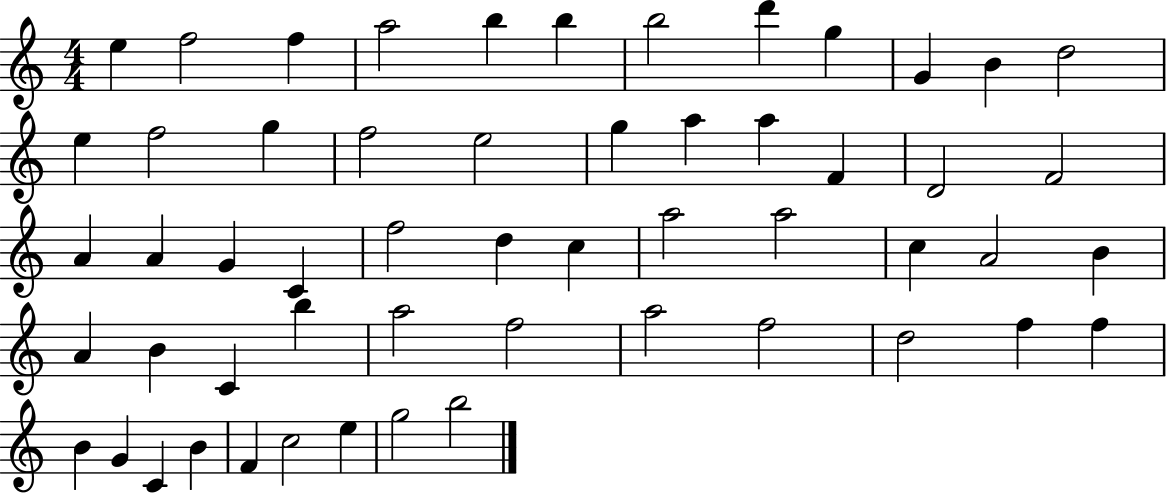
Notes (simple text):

E5/q F5/h F5/q A5/h B5/q B5/q B5/h D6/q G5/q G4/q B4/q D5/h E5/q F5/h G5/q F5/h E5/h G5/q A5/q A5/q F4/q D4/h F4/h A4/q A4/q G4/q C4/q F5/h D5/q C5/q A5/h A5/h C5/q A4/h B4/q A4/q B4/q C4/q B5/q A5/h F5/h A5/h F5/h D5/h F5/q F5/q B4/q G4/q C4/q B4/q F4/q C5/h E5/q G5/h B5/h